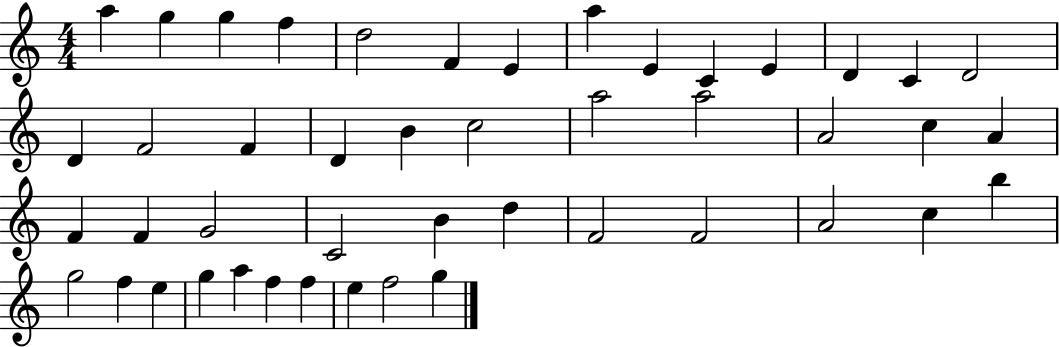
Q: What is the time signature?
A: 4/4